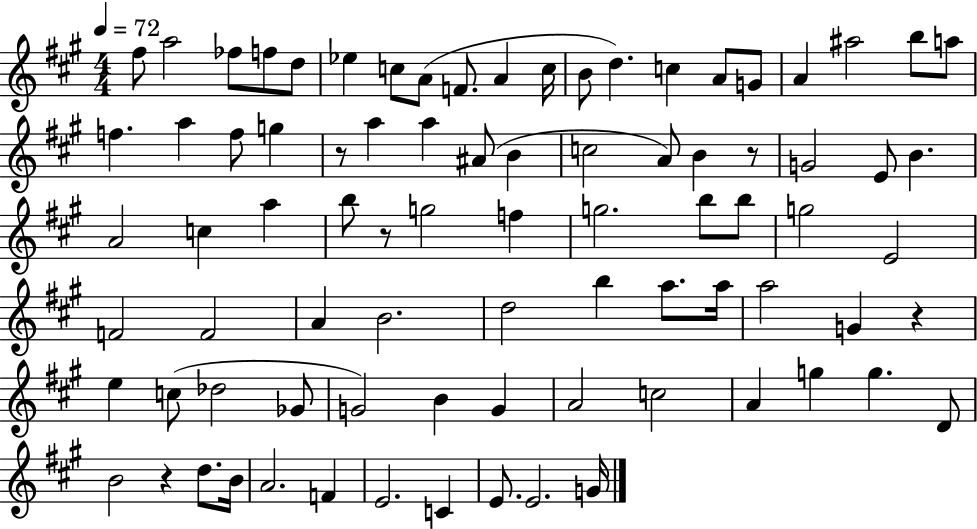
X:1
T:
M:4/4
L:1/8
Q:1/4=72
K:A
f a4 _f =f d | _e2 =c (A =F3/2 A2 =c/2 | B d3) =c2 A =G | A2 ^a4 b =a |
=f3 a2 =f =g2 | z a2 a2 (^A B2 | =c4 A) B2 z | =G4 E B3 |
A4 =c2 a2 | b z =g4 =f2 | =g6 b b | =g4 E4 |
=F4 =F4 | A2 B6 | d4 b2 a3/2 a/2 | a4 =G2 z2 |
e2 (=c _d4 _G | =G4) B2 =G2 | A4 =c4 | A2 =g2 =g3 D |
B4 z2 d3/2 B/2 | A6 =F2 | E6 =C2 | E3/2 E6 =G/2 |]